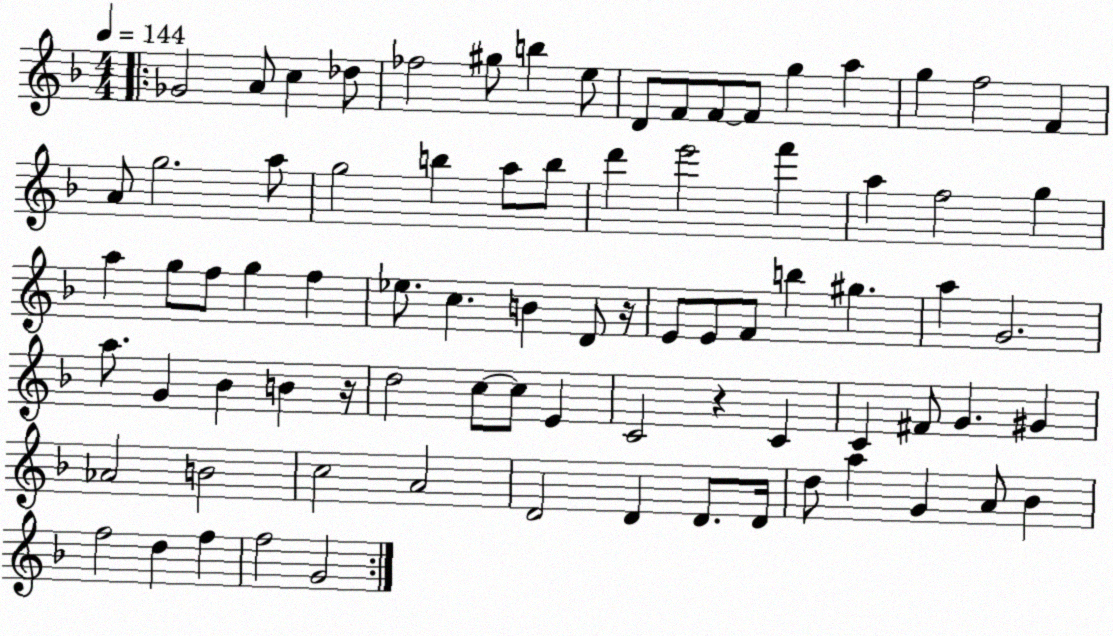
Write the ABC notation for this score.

X:1
T:
M:4/4
L:1/8
Q:1/4=144
K:F
|: _G4 A c2 _d | _f4 ^g =b2 e | D F F- F g2 a2 | g2 f4 F2 |
A g6 a | g4 =b2 a =b | d'2 e'4 f'2 | a2 f4 g2 |
a2 g f g2 f2 | _e3/2 c3 =B2 D z/2 | E E F =b2 ^g3 | a2 G6 |
a3/2 G2 B2 =B2 z/2 | d4 c- c E2 | C4 z2 C2 | C2 ^F G3 ^G2 |
_A4 =B4 | c4 A4 | D4 D2 D3/2 D/2 | d a2 G2 A B2 |
f4 d2 f2 | f4 G4 :|